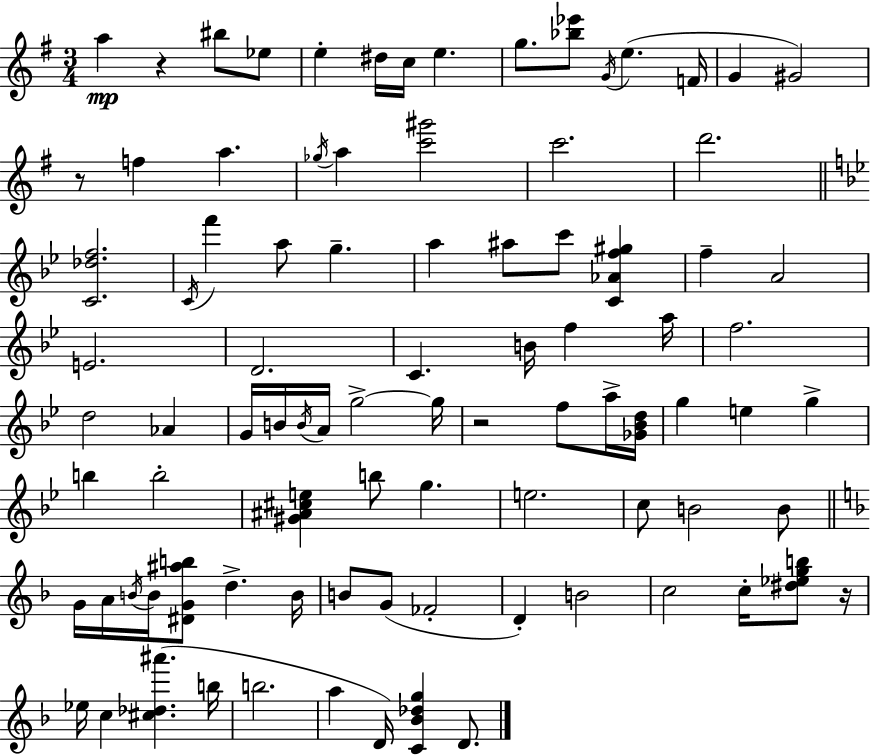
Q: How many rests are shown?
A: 4